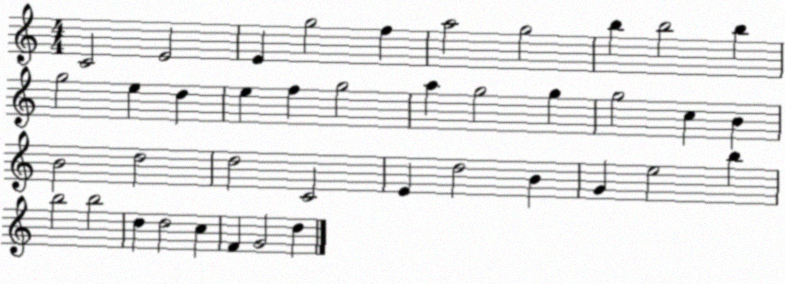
X:1
T:
M:4/4
L:1/8
K:C
C4 E4 | E2 g4 f2 | a4 g4 | b2 b4 b2 |
g4 e2 d2 | e2 f2 g4 | a2 g4 g2 | g4 c2 B2 |
B4 d4 | d4 C4 | E2 d4 B2 | G2 e4 b2 |
b4 b4 | d2 d4 c2 | F2 G4 d2 |]